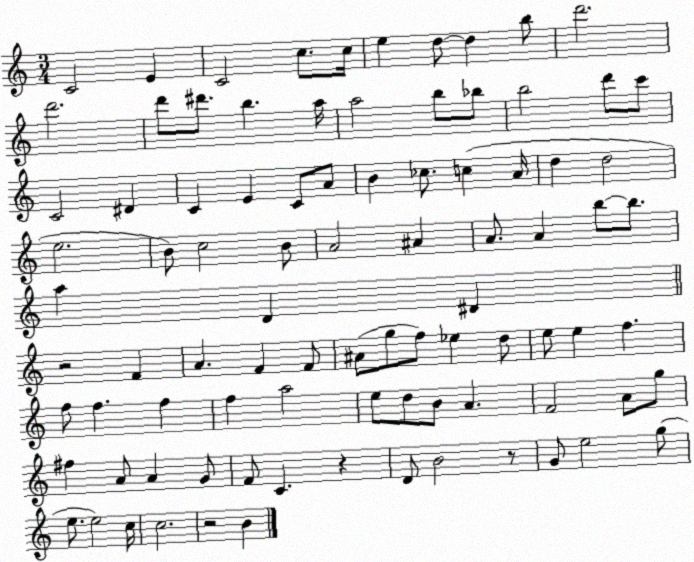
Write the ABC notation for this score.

X:1
T:
M:3/4
L:1/8
K:C
C4 E2 | C4 c3/2 c/2 | e2 d- d2 b | d'6 |
d'6 | d' ^d'3/2 b3 a/2 | a4 b _b | b4 d' c' |
C4 ^D2 | C2 E2 C A | B2 _c3/2 (=c2 A/2 | d2 d4 |
e6 | B) c4 B | A4 ^A2 | A3/2 A2 b- b3/2 |
a2 D2 ^D2 ||
K:C
z4 F2 | A3 F2 F | (^A g f) _e2 d | e e2 f3 |
f f3 f2 | f2 a4 | e d B A3 | F4 A g |
^f2 A A2 G | F C3 z2 | D B4 z | G e4 (g |
e3/2 e4) c/2 | c6 | z4 B2 |]